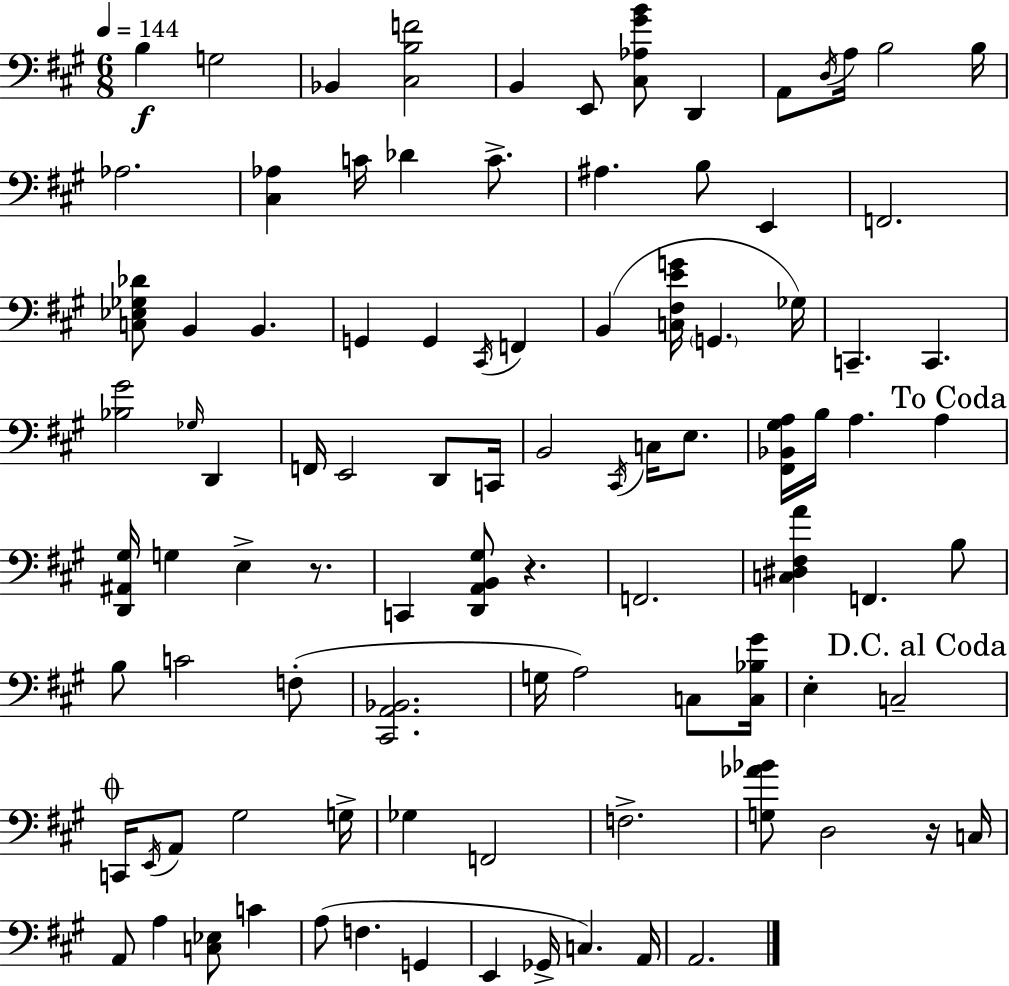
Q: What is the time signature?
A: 6/8